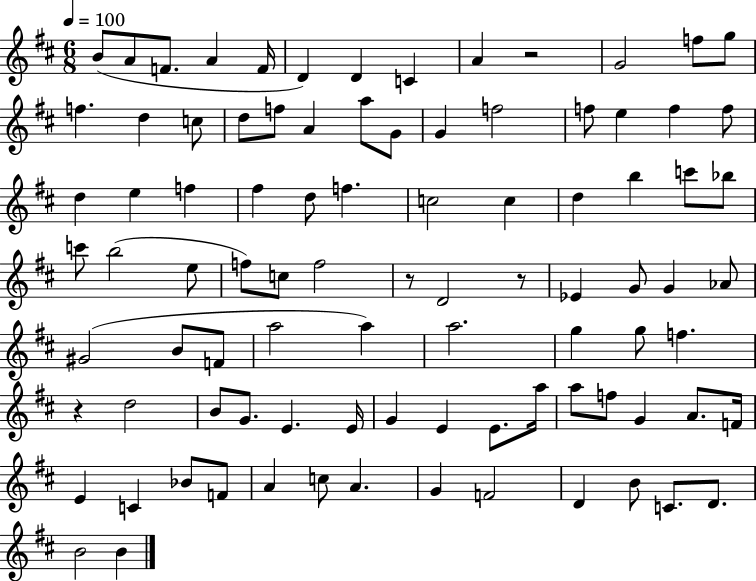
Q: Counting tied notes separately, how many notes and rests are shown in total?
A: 91